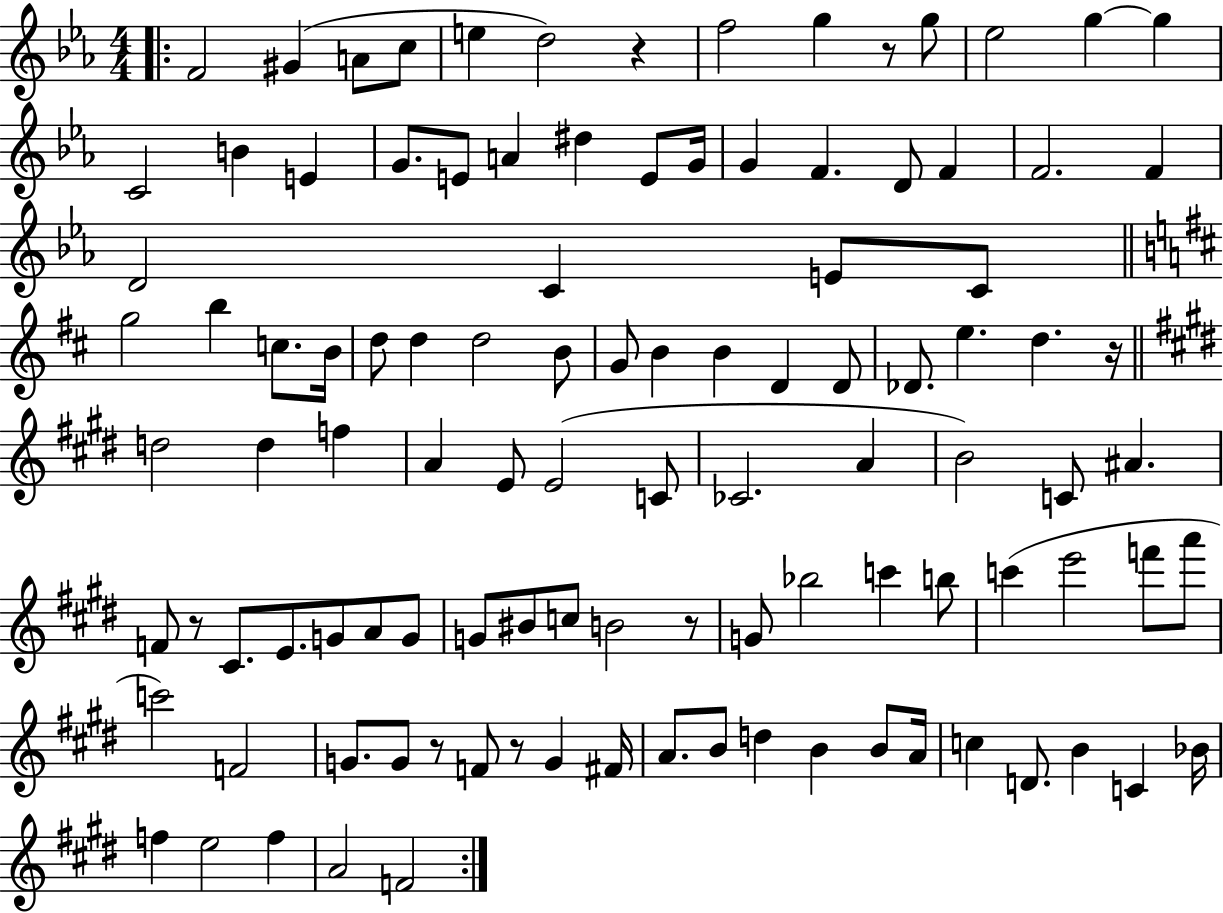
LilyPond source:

{
  \clef treble
  \numericTimeSignature
  \time 4/4
  \key ees \major
  \repeat volta 2 { \bar ".|:" f'2 gis'4( a'8 c''8 | e''4 d''2) r4 | f''2 g''4 r8 g''8 | ees''2 g''4~ g''4 | \break c'2 b'4 e'4 | g'8. e'8 a'4 dis''4 e'8 g'16 | g'4 f'4. d'8 f'4 | f'2. f'4 | \break d'2 c'4 e'8 c'8 | \bar "||" \break \key d \major g''2 b''4 c''8. b'16 | d''8 d''4 d''2 b'8 | g'8 b'4 b'4 d'4 d'8 | des'8. e''4. d''4. r16 | \break \bar "||" \break \key e \major d''2 d''4 f''4 | a'4 e'8 e'2( c'8 | ces'2. a'4 | b'2) c'8 ais'4. | \break f'8 r8 cis'8. e'8. g'8 a'8 g'8 | g'8 bis'8 c''8 b'2 r8 | g'8 bes''2 c'''4 b''8 | c'''4( e'''2 f'''8 a'''8 | \break c'''2) f'2 | g'8. g'8 r8 f'8 r8 g'4 fis'16 | a'8. b'8 d''4 b'4 b'8 a'16 | c''4 d'8. b'4 c'4 bes'16 | \break f''4 e''2 f''4 | a'2 f'2 | }
}